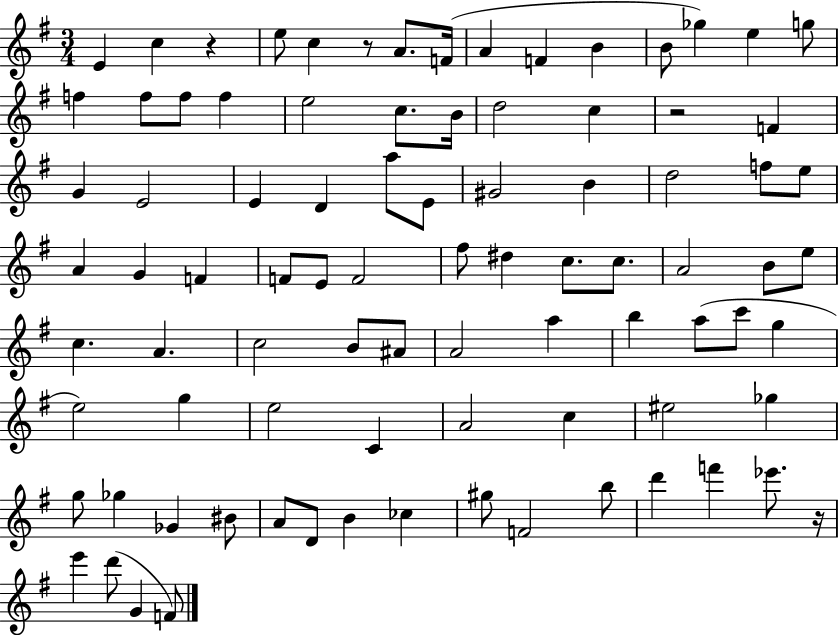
X:1
T:
M:3/4
L:1/8
K:G
E2 c2 z2 | e c2 z A3/2 (=F/2 | A2 =F2 B2 | B _g2) e2 =g |
=f2 =f =f =f2 | e4 c3/2 B/2 | d4 c2 | z4 =F2 |
G2 E4 | E2 D2 a E | ^G4 B2 | d4 =f e |
A2 G2 =F2 | =F E =F4 | f ^d2 c3/2 c3/2 | A4 B e |
c3 A3 | c4 B ^A | A4 a2 | b2 (a c' g2 |
e4) g2 | e4 C2 | A4 c2 | ^e4 _g2 |
g _g2 _G2 ^B | A D B2 _c2 | ^g =F4 b | d'2 =f'2 _e'3/2 z/2 |
e'2 (d' G2 =F) |]